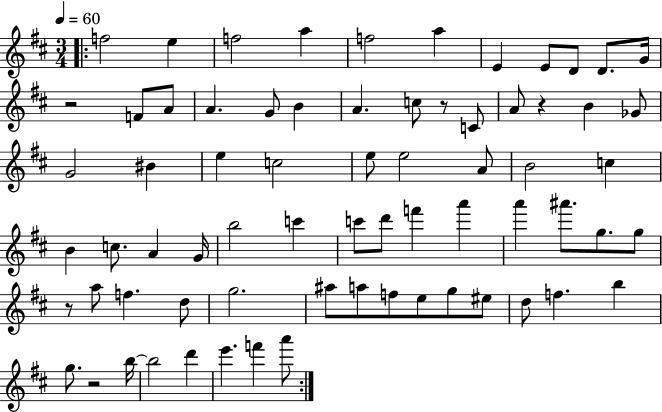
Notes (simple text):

F5/h E5/q F5/h A5/q F5/h A5/q E4/q E4/e D4/e D4/e. G4/s R/h F4/e A4/e A4/q. G4/e B4/q A4/q. C5/e R/e C4/e A4/e R/q B4/q Gb4/e G4/h B#4/q E5/q C5/h E5/e E5/h A4/e B4/h C5/q B4/q C5/e. A4/q G4/s B5/h C6/q C6/e D6/e F6/q A6/q A6/q A#6/e. G5/e. G5/e R/e A5/e F5/q. D5/e G5/h. A#5/e A5/e F5/e E5/e G5/e E#5/e D5/e F5/q. B5/q G5/e. R/h B5/s B5/h D6/q E6/q. F6/q A6/e